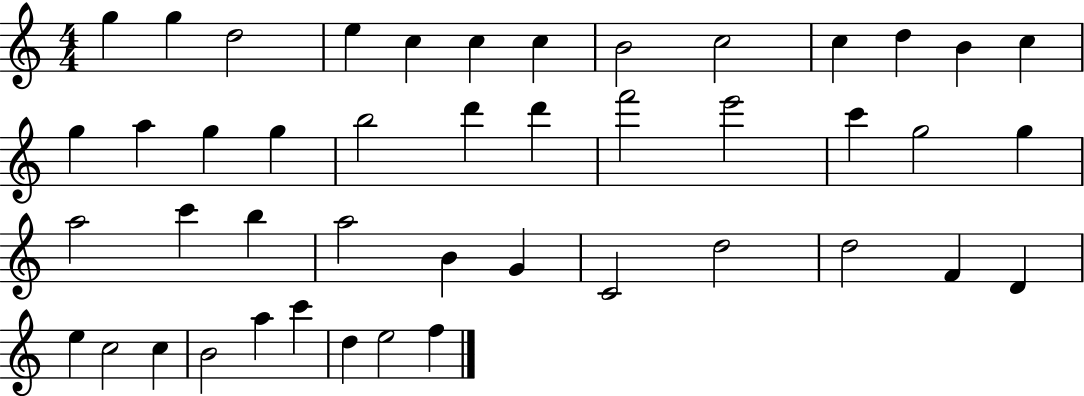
{
  \clef treble
  \numericTimeSignature
  \time 4/4
  \key c \major
  g''4 g''4 d''2 | e''4 c''4 c''4 c''4 | b'2 c''2 | c''4 d''4 b'4 c''4 | \break g''4 a''4 g''4 g''4 | b''2 d'''4 d'''4 | f'''2 e'''2 | c'''4 g''2 g''4 | \break a''2 c'''4 b''4 | a''2 b'4 g'4 | c'2 d''2 | d''2 f'4 d'4 | \break e''4 c''2 c''4 | b'2 a''4 c'''4 | d''4 e''2 f''4 | \bar "|."
}